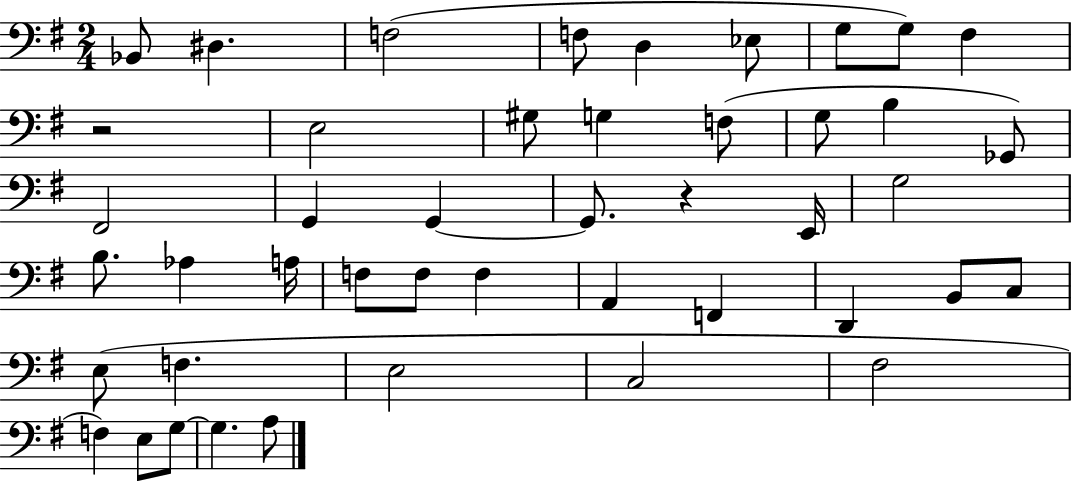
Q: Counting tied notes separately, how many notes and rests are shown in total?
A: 45